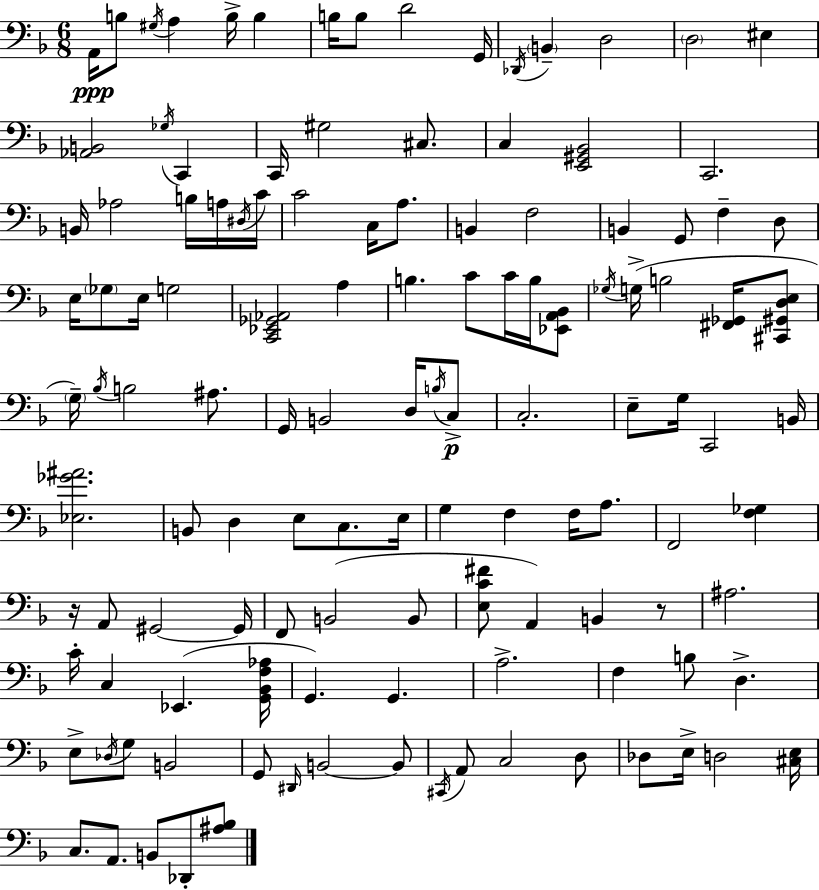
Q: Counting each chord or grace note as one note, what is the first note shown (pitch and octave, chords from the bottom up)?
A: A2